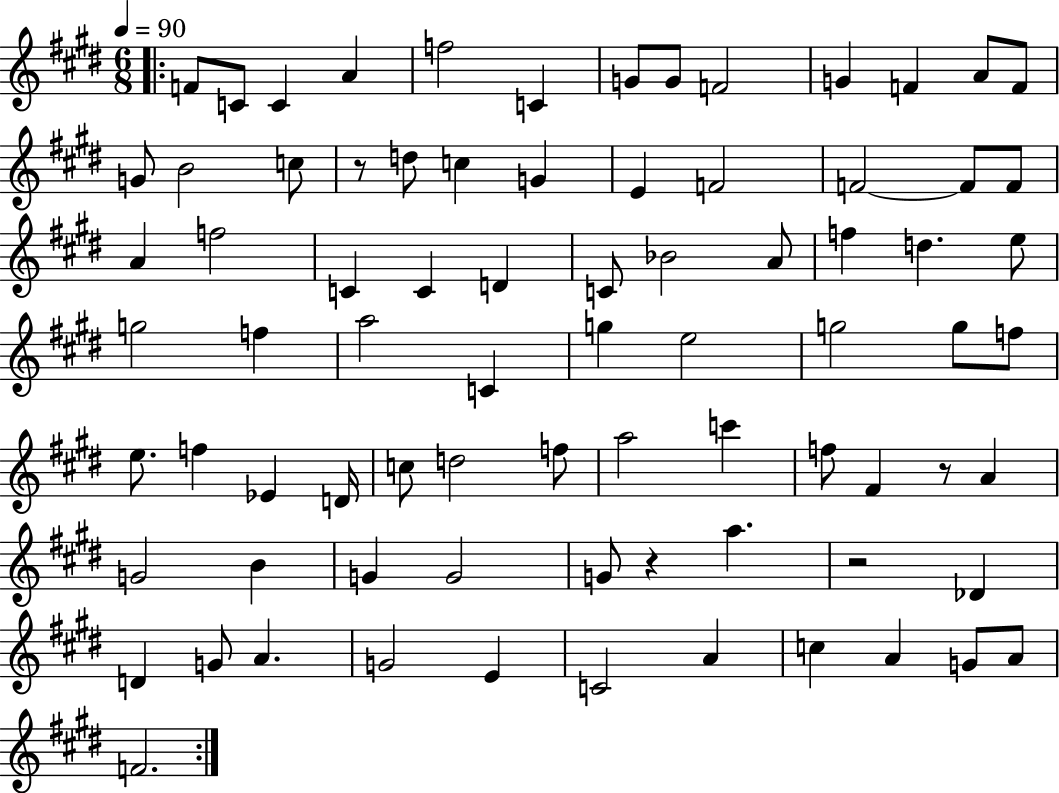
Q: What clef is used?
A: treble